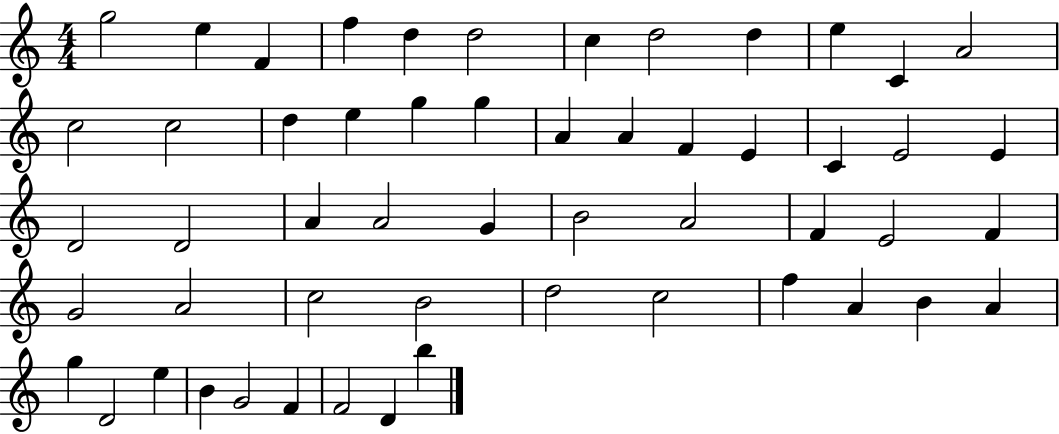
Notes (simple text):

G5/h E5/q F4/q F5/q D5/q D5/h C5/q D5/h D5/q E5/q C4/q A4/h C5/h C5/h D5/q E5/q G5/q G5/q A4/q A4/q F4/q E4/q C4/q E4/h E4/q D4/h D4/h A4/q A4/h G4/q B4/h A4/h F4/q E4/h F4/q G4/h A4/h C5/h B4/h D5/h C5/h F5/q A4/q B4/q A4/q G5/q D4/h E5/q B4/q G4/h F4/q F4/h D4/q B5/q